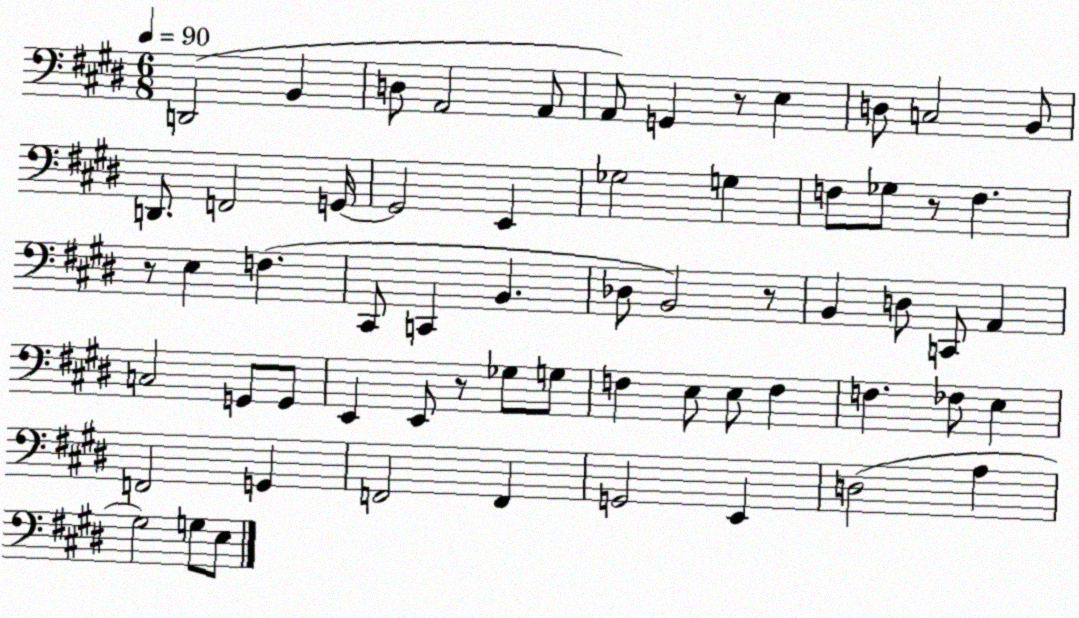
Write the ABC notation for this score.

X:1
T:
M:6/8
L:1/8
Q:1/4=90
K:E clef=bass
(=D,,4 B,,2 | =D, A,,4 A,, | A,,) =G,,2 z E,2 | =D, =C,4 B,, |
=D,,3/2 =F,,4 =G,,/2- | =G,,4 E,,2 | _G,4 =G,2 | =F, _G, z =F,3 |
z E,2 (=F,3 | C,, =C,,2 B,,3 | _D, B,,4) z | B,,2 =D, =C,, A,,2 |
=C,4 =G,, =G,, | E,,2 E,, z _G, =G, | =F,2 E, E, =F,2 | =F,3 _F, E,2 |
=F,,4 =G,,2 | =F,,4 =F,,2 | =G,,4 E,,2 | (=D,4 A,2 |
G,4) =G, E, |]